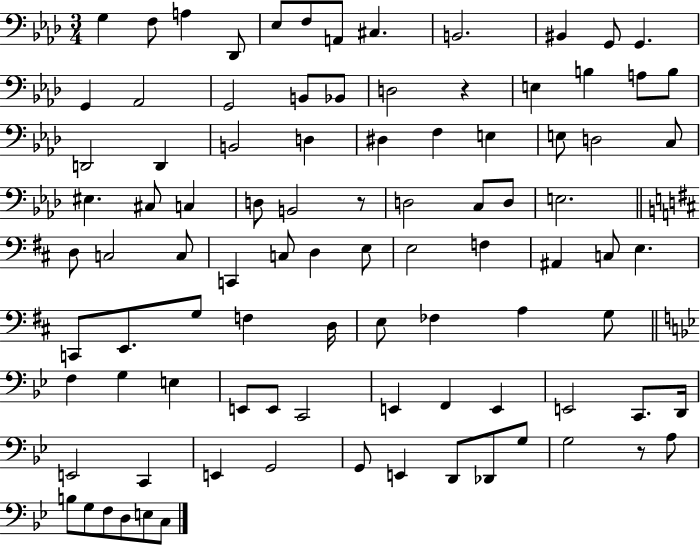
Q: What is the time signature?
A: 3/4